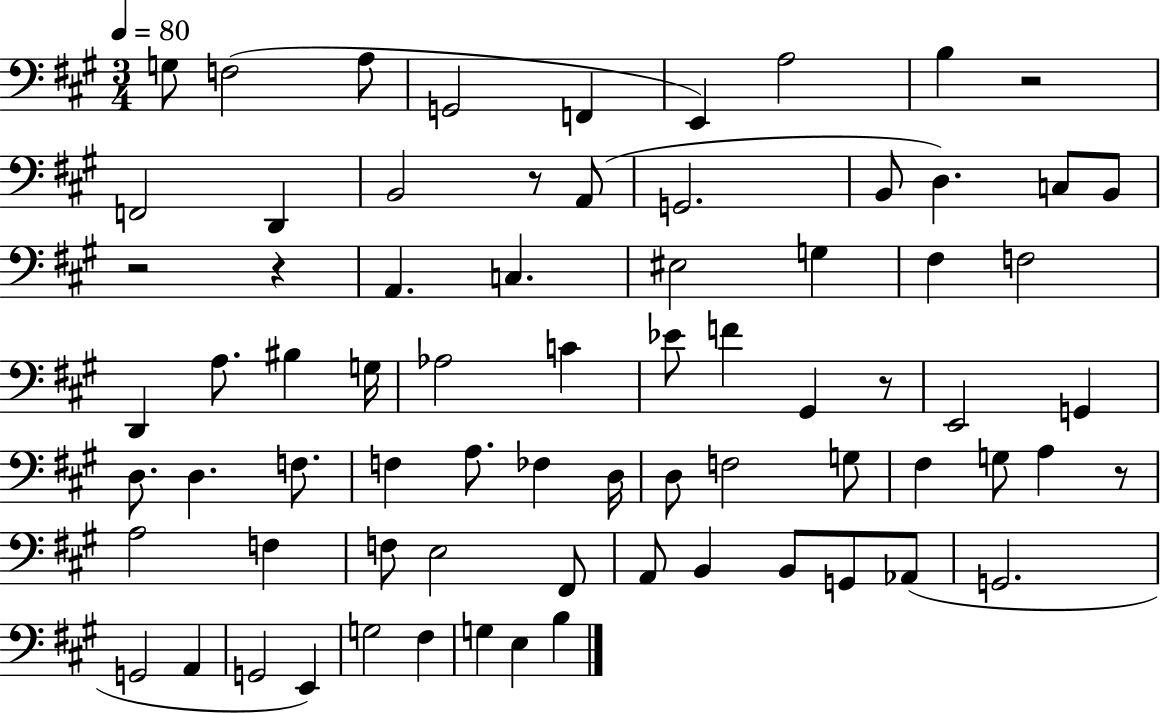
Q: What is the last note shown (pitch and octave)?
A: B3